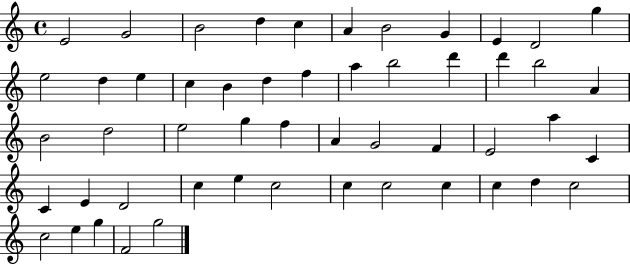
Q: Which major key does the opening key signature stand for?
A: C major